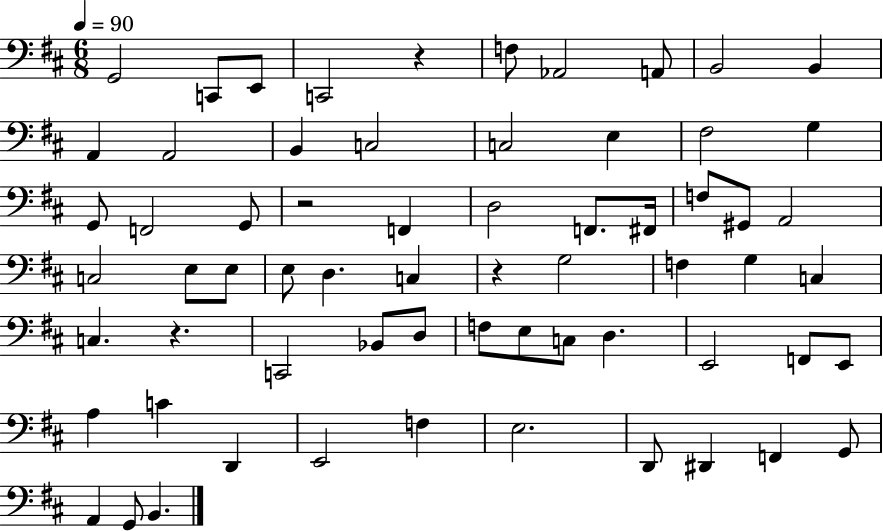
X:1
T:
M:6/8
L:1/8
Q:1/4=90
K:D clef=bass
G,,4 =C,, E,, | =C,,4 z2 | =F, _A,,4 =A,, | B,,4 B,,2 |
A,,2 A,,4 | B,,2 =C,4 | =C,4 E,2 | F,4 G,2 |
G,, =F,,4 G,, | z4 =F,,2 | D,4 =F,,3/2 ^F,,/2 | =F, ^G,, A,,4 |
=C,4 E, E, | E, D,3 =C,2 | z2 G,4 | =F,2 G,2 =C,2 |
=C,3 z3 | =C,,4 _B,, D, | =F, E, =C, D,3 | E,,4 =F,, E,, |
A,2 =C2 D,,2 | E,,4 =F,2 | E,6 | D,, ^D,,2 =F,,2 G,, |
A,,2 G,, B,,3 |]